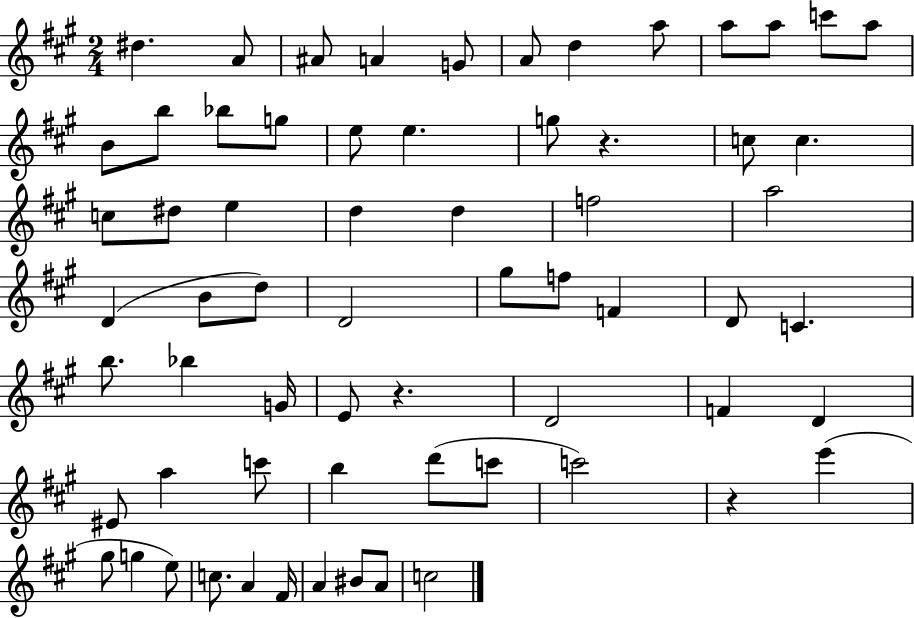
{
  \clef treble
  \numericTimeSignature
  \time 2/4
  \key a \major
  dis''4. a'8 | ais'8 a'4 g'8 | a'8 d''4 a''8 | a''8 a''8 c'''8 a''8 | \break b'8 b''8 bes''8 g''8 | e''8 e''4. | g''8 r4. | c''8 c''4. | \break c''8 dis''8 e''4 | d''4 d''4 | f''2 | a''2 | \break d'4( b'8 d''8) | d'2 | gis''8 f''8 f'4 | d'8 c'4. | \break b''8. bes''4 g'16 | e'8 r4. | d'2 | f'4 d'4 | \break eis'8 a''4 c'''8 | b''4 d'''8( c'''8 | c'''2) | r4 e'''4( | \break gis''8 g''4 e''8) | c''8. a'4 fis'16 | a'4 bis'8 a'8 | c''2 | \break \bar "|."
}